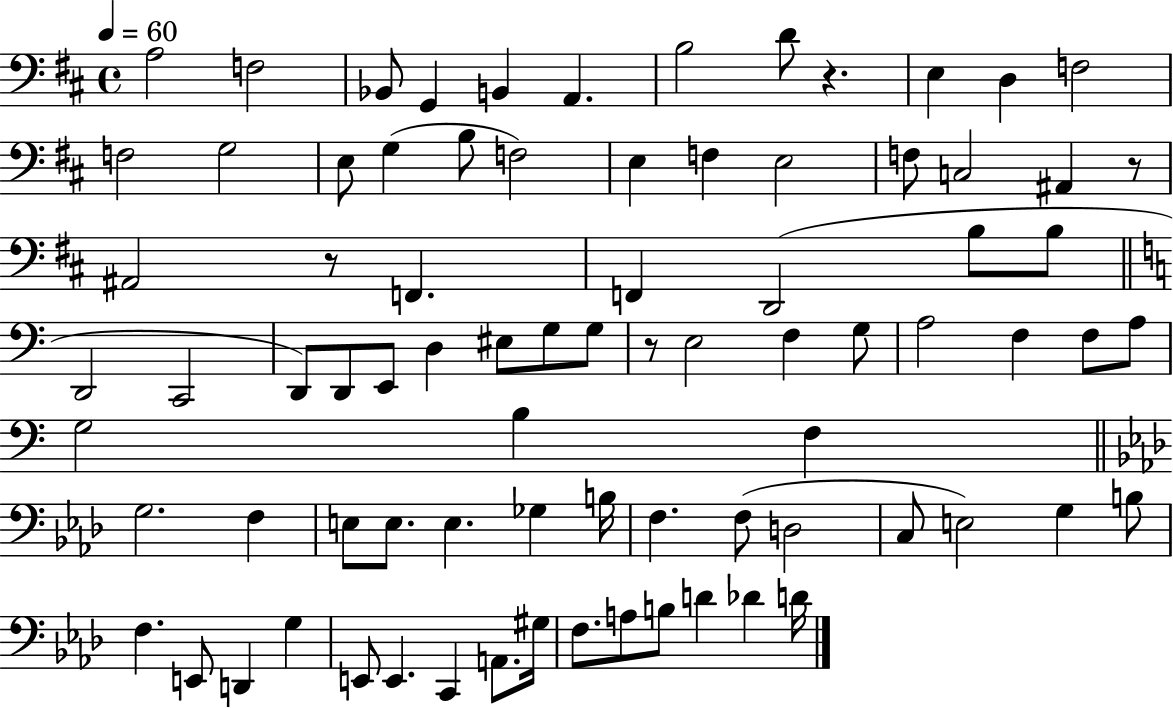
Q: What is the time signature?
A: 4/4